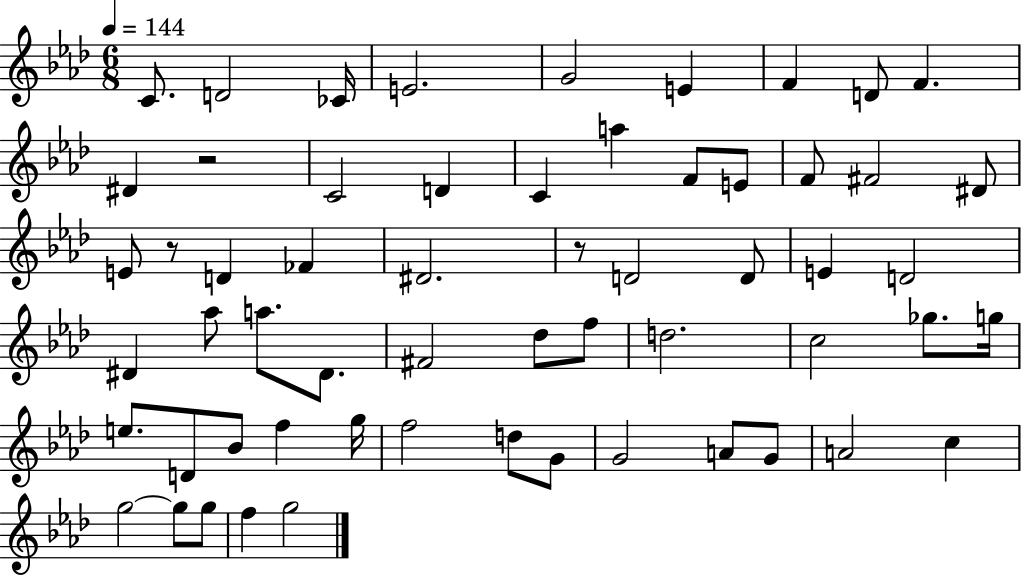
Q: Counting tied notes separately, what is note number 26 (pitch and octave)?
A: E4